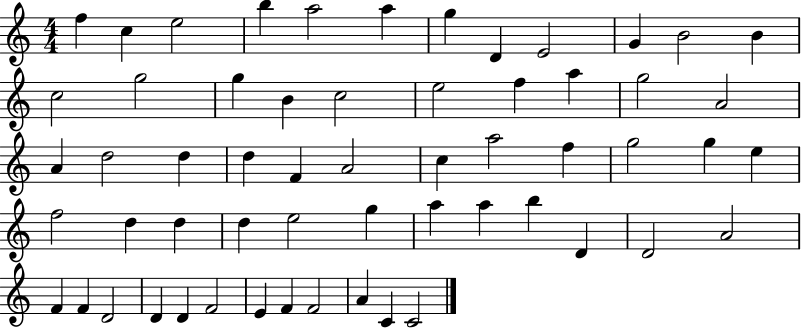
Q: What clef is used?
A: treble